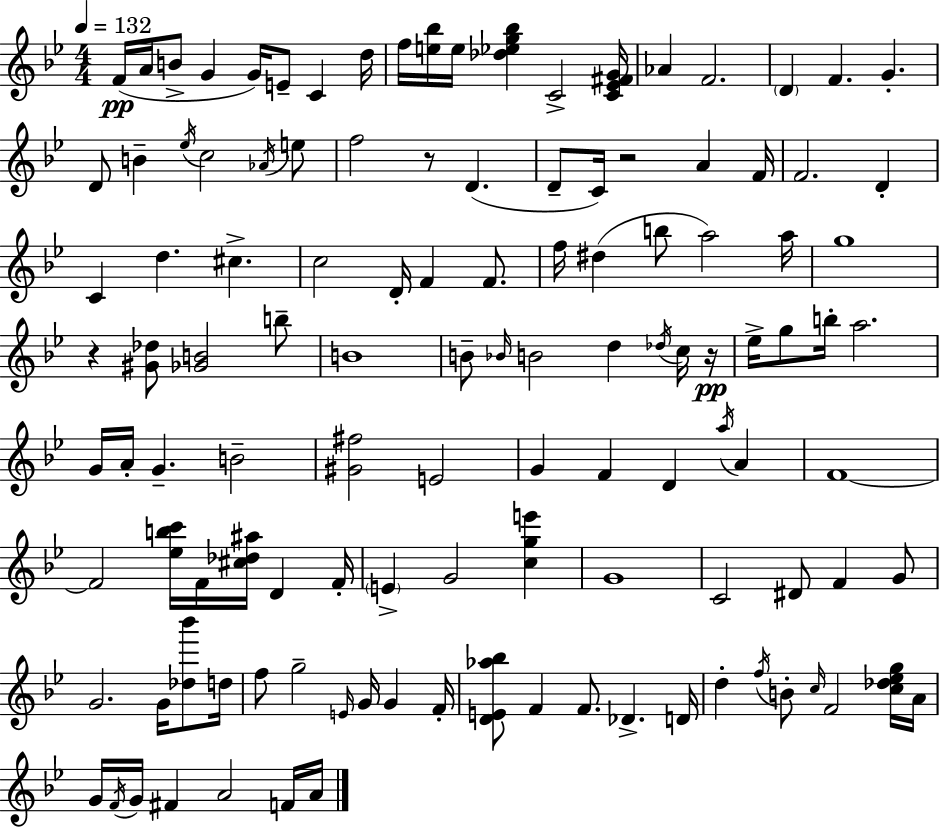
F4/s A4/s B4/e G4/q G4/s E4/e C4/q D5/s F5/s [E5,Bb5]/s E5/s [Db5,Eb5,G5,Bb5]/q C4/h [C4,Eb4,F#4,G4]/s Ab4/q F4/h. D4/q F4/q. G4/q. D4/e B4/q {Eb5/s} C5/h {Ab4/s} E5/e F5/h R/e D4/q. D4/e C4/s R/h A4/q F4/s F4/h. D4/q C4/q D5/q. C#5/q. C5/h D4/s F4/q F4/e. F5/s D#5/q B5/e A5/h A5/s G5/w R/q [G#4,Db5]/e [Gb4,B4]/h B5/e B4/w B4/e {Bb4/s} B4/h D5/q {Db5/s} C5/s R/s Eb5/s G5/e B5/s A5/h. G4/s A4/s G4/q. B4/h [G#4,F#5]/h E4/h G4/q F4/q D4/q {A5/s} A4/q F4/w F4/h [Eb5,B5,C6]/s F4/s [C#5,Db5,A#5]/s D4/q F4/s E4/q G4/h [C5,G5,E6]/q G4/w C4/h D#4/e F4/q G4/e G4/h. G4/s [Db5,Bb6]/e D5/s F5/e G5/h {E4/s} G4/s G4/q F4/s [D4,E4,Ab5,Bb5]/e F4/q F4/e. Db4/q. D4/s D5/q {F5/s} B4/e {C5/s} F4/h [C5,Db5,Eb5,G5]/s A4/s G4/s {F4/s} G4/s F#4/q A4/h F4/s A4/s